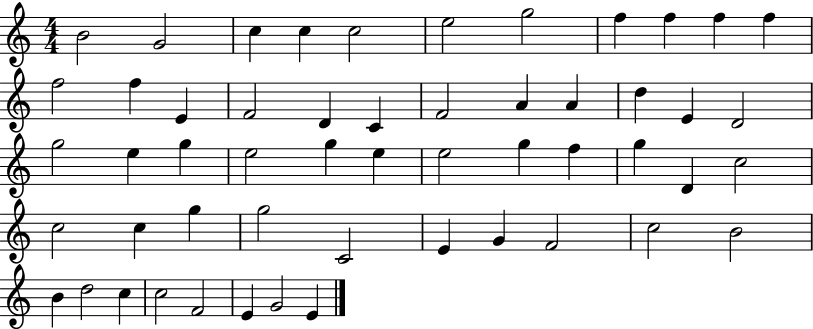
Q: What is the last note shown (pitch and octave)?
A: E4